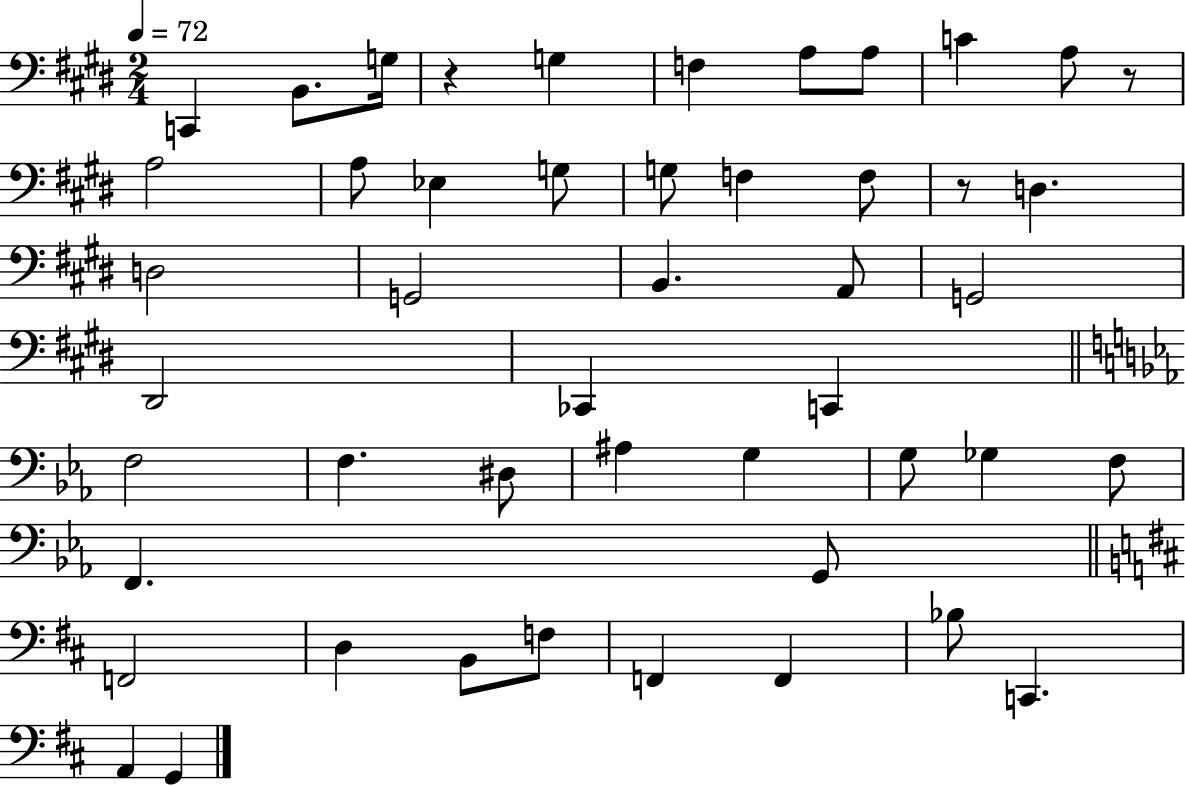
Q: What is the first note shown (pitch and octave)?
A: C2